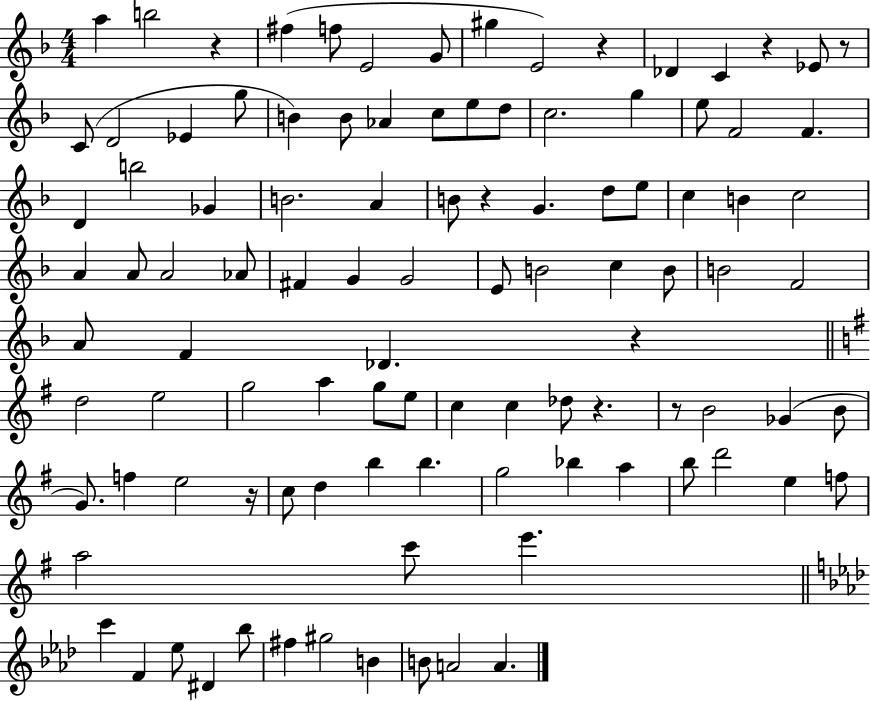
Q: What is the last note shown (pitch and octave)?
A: A4